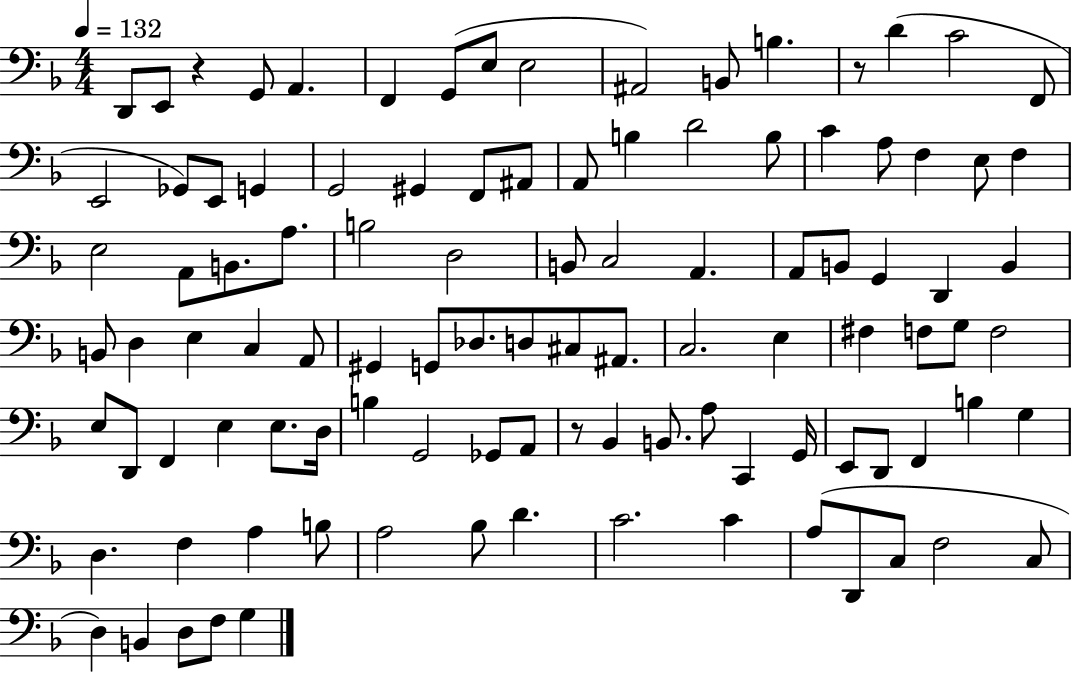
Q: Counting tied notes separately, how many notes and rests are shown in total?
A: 104